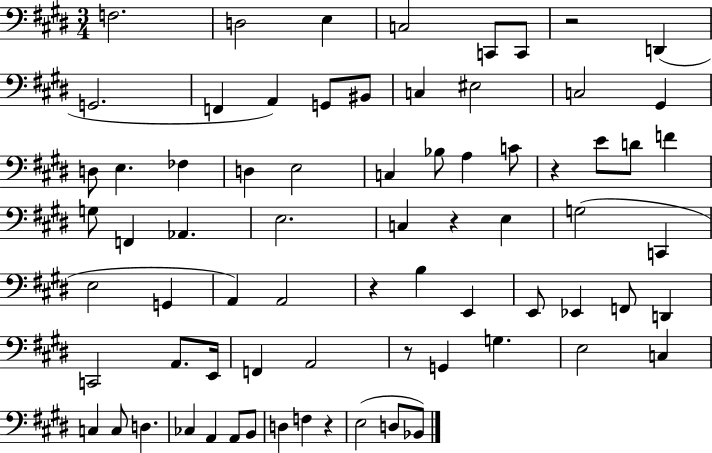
{
  \clef bass
  \numericTimeSignature
  \time 3/4
  \key e \major
  f2. | d2 e4 | c2 c,8 c,8 | r2 d,4( | \break g,2. | f,4 a,4) g,8 bis,8 | c4 eis2 | c2 gis,4 | \break d8 e4. fes4 | d4 e2 | c4 bes8 a4 c'8 | r4 e'8 d'8 f'4 | \break g8 f,4 aes,4. | e2. | c4 r4 e4 | g2( c,4 | \break e2 g,4 | a,4) a,2 | r4 b4 e,4 | e,8 ees,4 f,8 d,4 | \break c,2 a,8. e,16 | f,4 a,2 | r8 g,4 g4. | e2 c4 | \break c4 c8 d4. | ces4 a,4 a,8 b,8 | d4 f4 r4 | e2( d8 bes,8) | \break \bar "|."
}